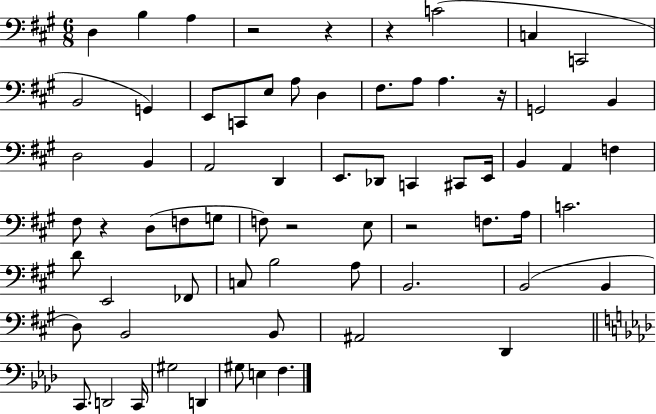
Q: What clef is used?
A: bass